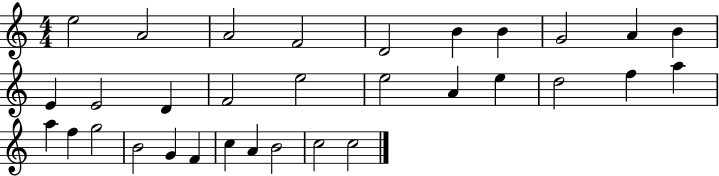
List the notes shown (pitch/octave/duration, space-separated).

E5/h A4/h A4/h F4/h D4/h B4/q B4/q G4/h A4/q B4/q E4/q E4/h D4/q F4/h E5/h E5/h A4/q E5/q D5/h F5/q A5/q A5/q F5/q G5/h B4/h G4/q F4/q C5/q A4/q B4/h C5/h C5/h